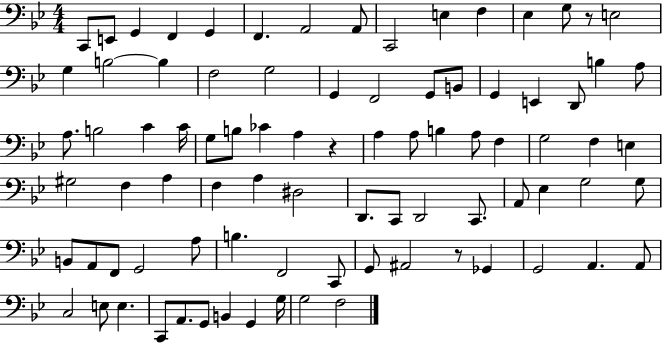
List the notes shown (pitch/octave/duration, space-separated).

C2/e E2/e G2/q F2/q G2/q F2/q. A2/h A2/e C2/h E3/q F3/q Eb3/q G3/e R/e E3/h G3/q B3/h B3/q F3/h G3/h G2/q F2/h G2/e B2/e G2/q E2/q D2/e B3/q A3/e A3/e. B3/h C4/q C4/s G3/e B3/e Cb4/q A3/q R/q A3/q A3/e B3/q A3/e F3/q G3/h F3/q E3/q G#3/h F3/q A3/q F3/q A3/q D#3/h D2/e. C2/e D2/h C2/e. A2/e Eb3/q G3/h G3/e B2/e A2/e F2/e G2/h A3/e B3/q. F2/h C2/e G2/e A#2/h R/e Gb2/q G2/h A2/q. A2/e C3/h E3/e E3/q. C2/e A2/e. G2/e B2/q G2/q G3/s G3/h F3/h